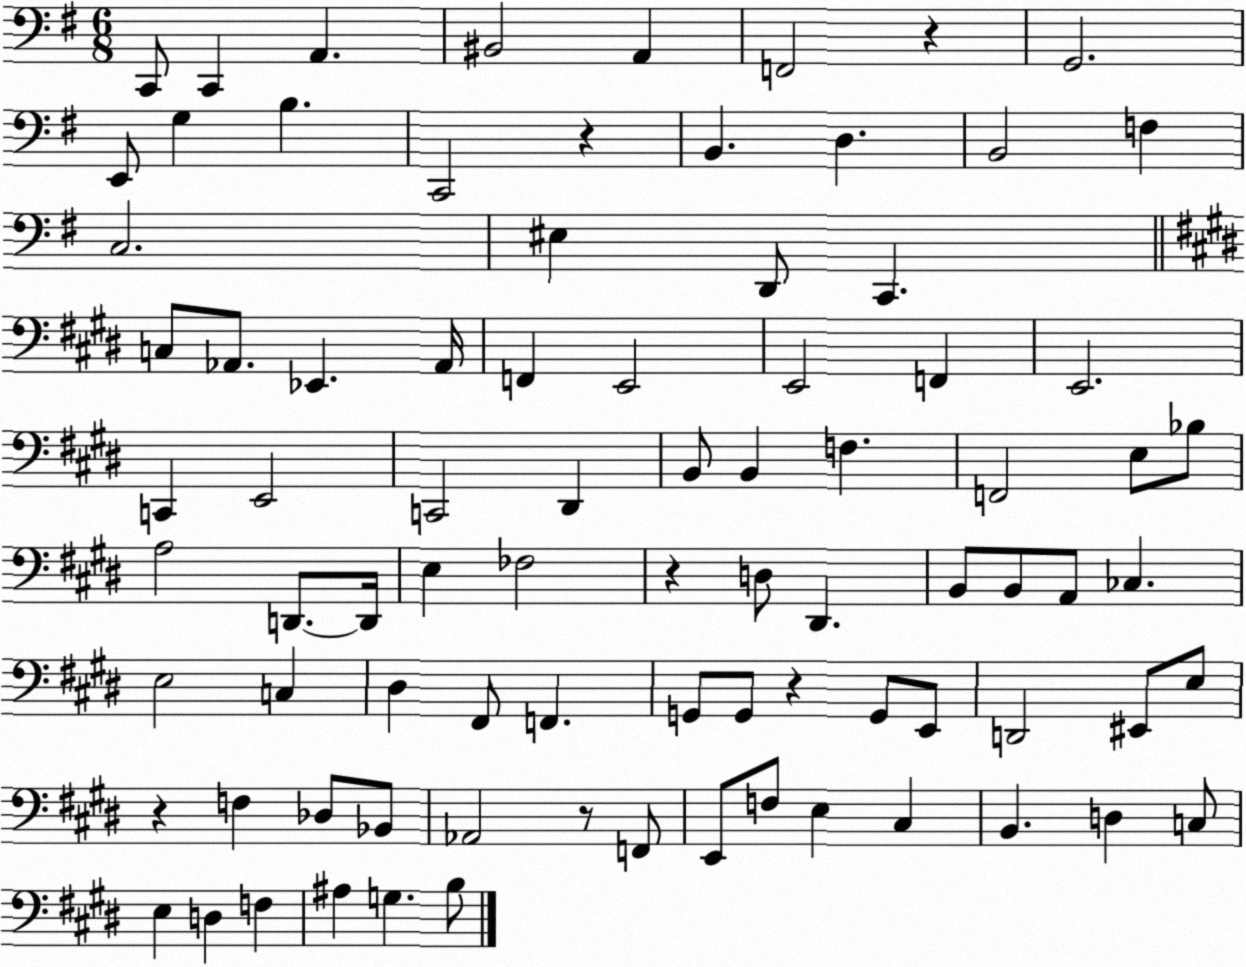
X:1
T:
M:6/8
L:1/8
K:G clef=bass
C,, C,,2 A,,3 | ^B,,4 A,,2 | =F,,4 z2 | G,,6 |
E,, G,2 B,3 | C,,4 z2 | B,,3 D,3 | B,,4 =F,2 |
C,6 | ^E,2 D,, C,,3 ||
K:E clef=bass
=C, _A,,3/2 _E,,3 _A,,/2 | =F,,2 E,,4 | E,,4 =F,,2 | E,,6 |
=C,,2 E,,4 | =C,,4 D,,2 | B,, B,,2 =F,3 | =F,,4 E, _B, |
A,4 =D,,3/2- =D,,/2 | E,2 _F,4 | z2 =D, ^D,,3 | B,, B,, A,, _C,3 |
E,4 =C,2 | D,2 F,, =F,,3 | =G,, =G,, z2 =G,, E,, | =D,,4 ^E,, =E, |
z2 =F,2 _D, _B,, | _A,,4 z =F,, | E,, =F, E,2 C,2 | B,,3 =D,2 =C, |
E,2 =D,2 =F,2 | ^A,2 =G,3 B, |]